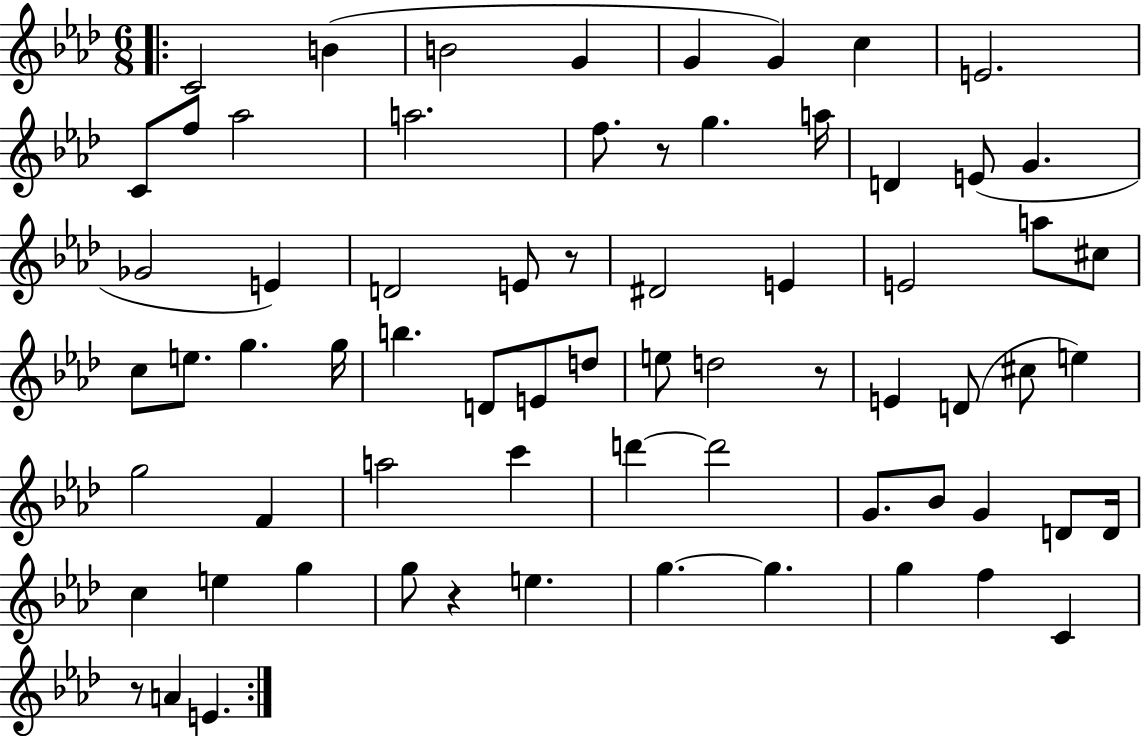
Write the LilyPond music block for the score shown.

{
  \clef treble
  \numericTimeSignature
  \time 6/8
  \key aes \major
  \repeat volta 2 { \bar ".|:" c'2 b'4( | b'2 g'4 | g'4 g'4) c''4 | e'2. | \break c'8 f''8 aes''2 | a''2. | f''8. r8 g''4. a''16 | d'4 e'8( g'4. | \break ges'2 e'4) | d'2 e'8 r8 | dis'2 e'4 | e'2 a''8 cis''8 | \break c''8 e''8. g''4. g''16 | b''4. d'8 e'8 d''8 | e''8 d''2 r8 | e'4 d'8( cis''8 e''4) | \break g''2 f'4 | a''2 c'''4 | d'''4~ d'''2 | g'8. bes'8 g'4 d'8 d'16 | \break c''4 e''4 g''4 | g''8 r4 e''4. | g''4.~ g''4. | g''4 f''4 c'4 | \break r8 a'4 e'4. | }
}